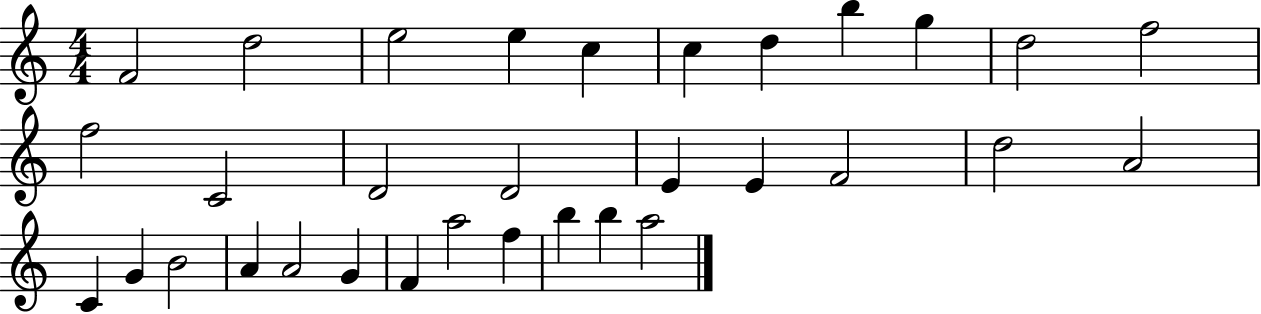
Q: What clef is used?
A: treble